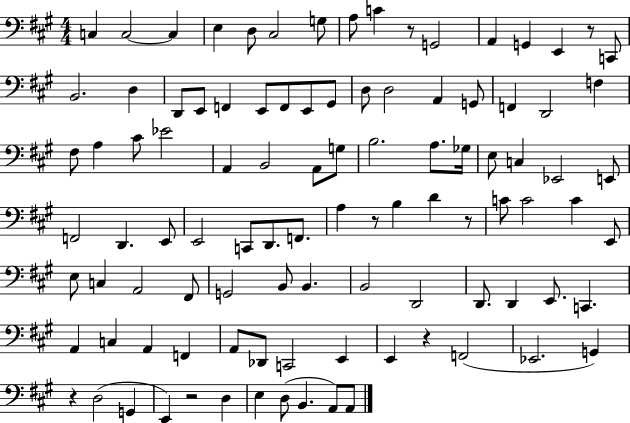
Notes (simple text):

C3/q C3/h C3/q E3/q D3/e C#3/h G3/e A3/e C4/q R/e G2/h A2/q G2/q E2/q R/e C2/e B2/h. D3/q D2/e E2/e F2/q E2/e F2/e E2/e G#2/e D3/e D3/h A2/q G2/e F2/q D2/h F3/q F#3/e A3/q C#4/e Eb4/h A2/q B2/h A2/e G3/e B3/h. A3/e. Gb3/s E3/e C3/q Eb2/h E2/e F2/h D2/q. E2/e E2/h C2/e D2/e. F2/e. A3/q R/e B3/q D4/q R/e C4/e C4/h C4/q E2/e E3/e C3/q A2/h F#2/e G2/h B2/e B2/q. B2/h D2/h D2/e. D2/q E2/e. C2/q. A2/q C3/q A2/q F2/q A2/e Db2/e C2/h E2/q E2/q R/q F2/h Eb2/h. G2/q R/q D3/h G2/q E2/q R/h D3/q E3/q D3/e B2/q. A2/e A2/e